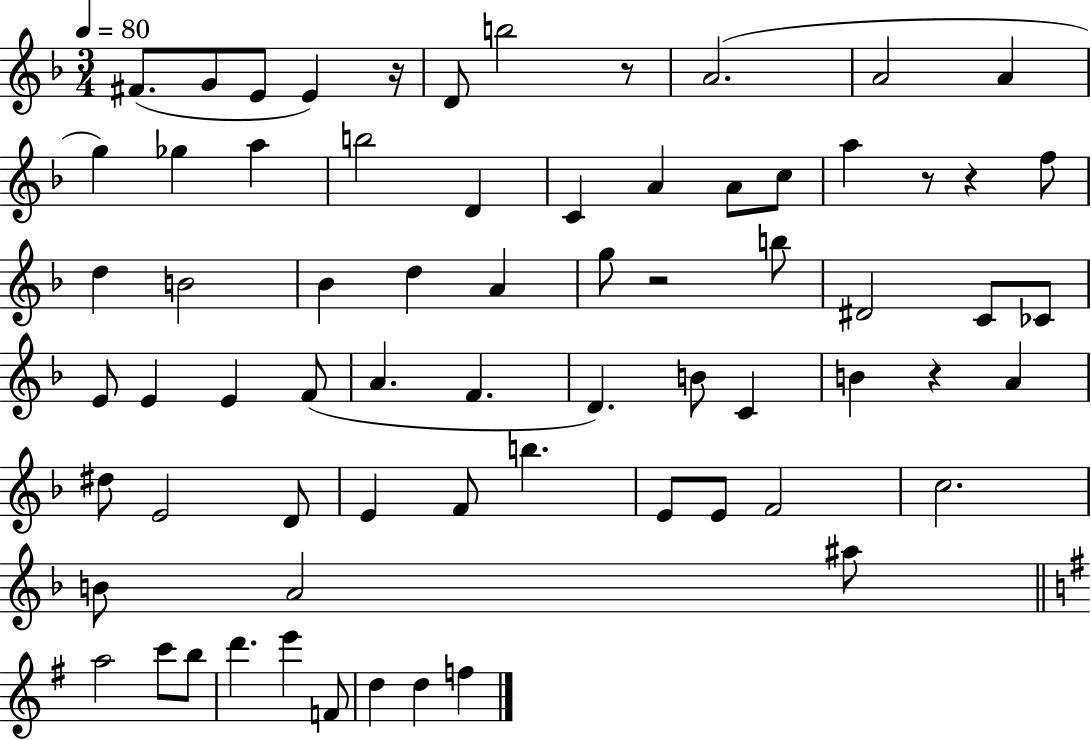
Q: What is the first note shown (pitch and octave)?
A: F#4